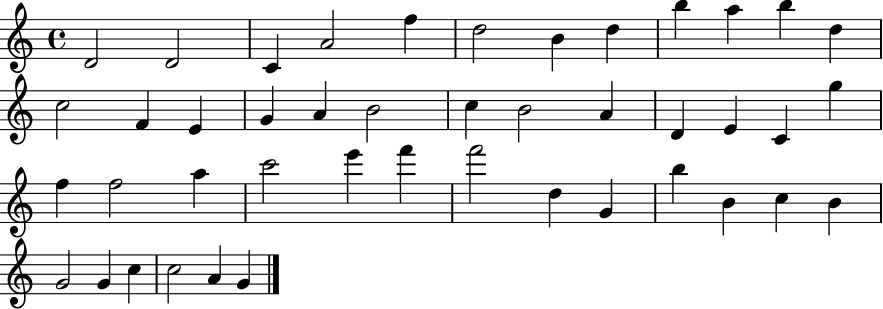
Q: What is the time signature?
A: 4/4